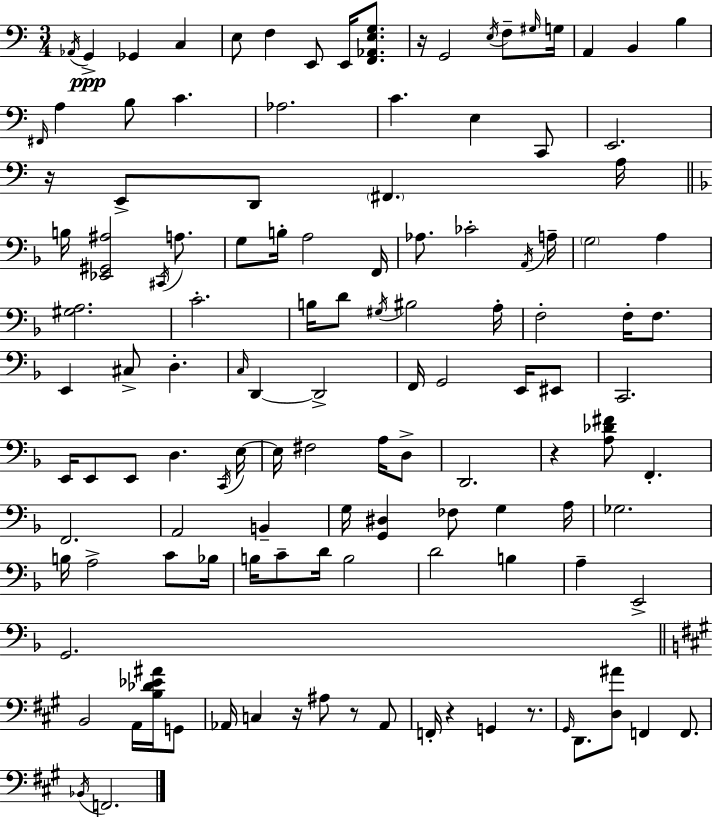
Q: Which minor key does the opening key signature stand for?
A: A minor